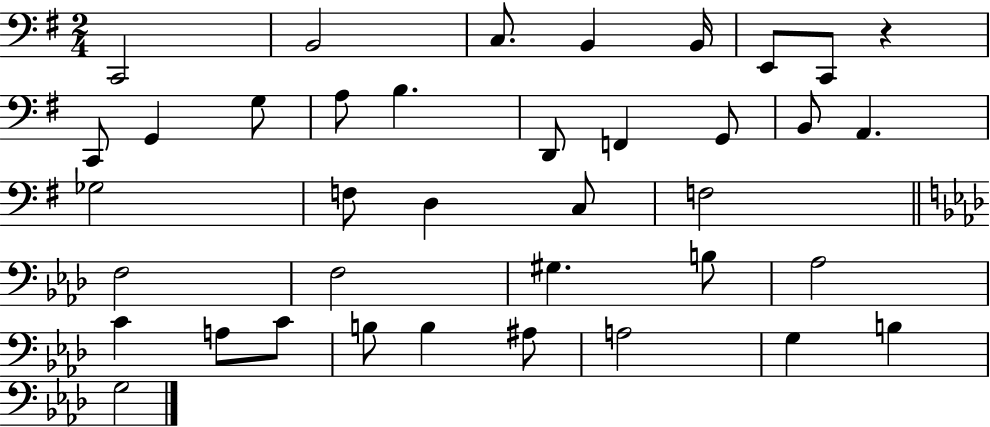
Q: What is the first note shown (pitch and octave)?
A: C2